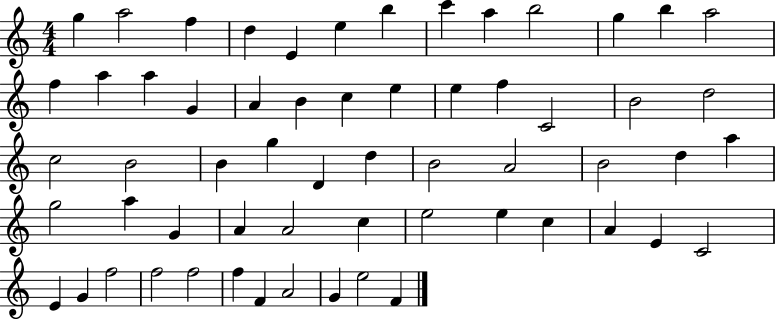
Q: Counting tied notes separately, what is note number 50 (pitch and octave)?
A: E4